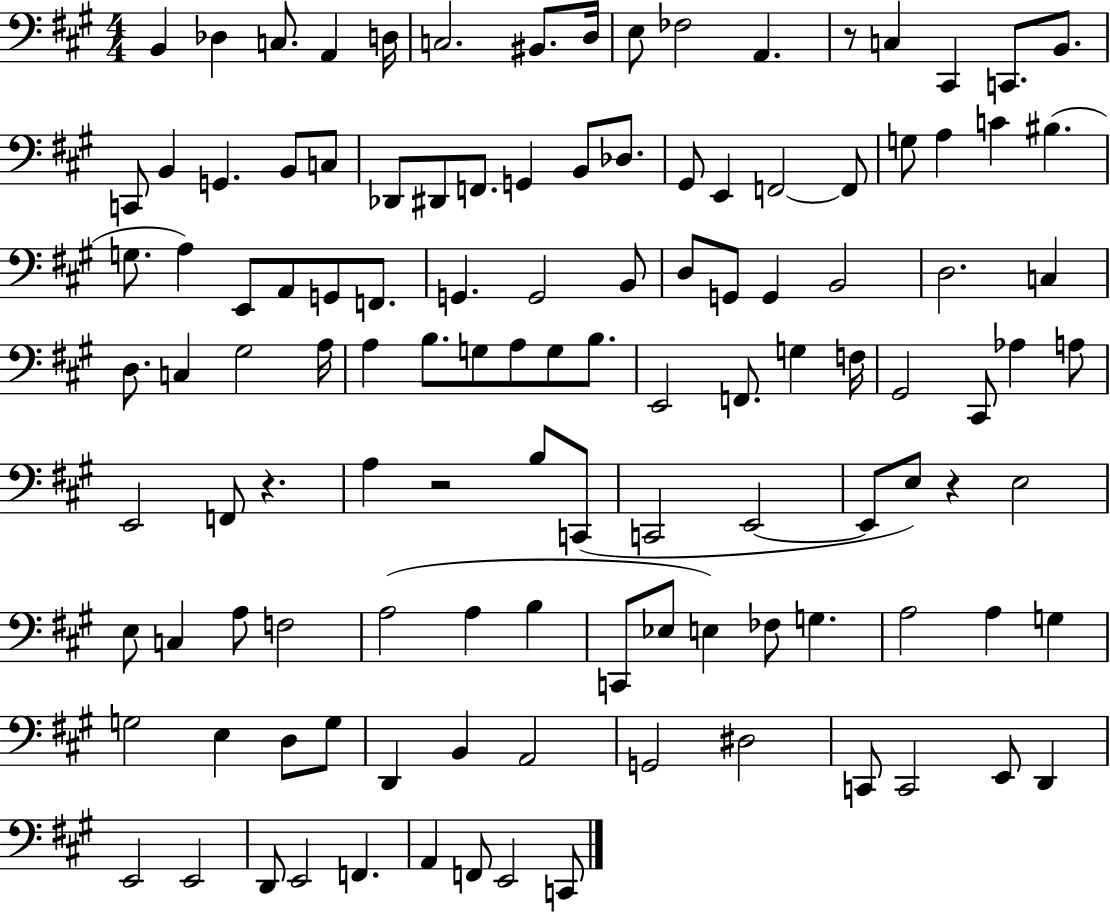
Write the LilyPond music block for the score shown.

{
  \clef bass
  \numericTimeSignature
  \time 4/4
  \key a \major
  b,4 des4 c8. a,4 d16 | c2. bis,8. d16 | e8 fes2 a,4. | r8 c4 cis,4 c,8. b,8. | \break c,8 b,4 g,4. b,8 c8 | des,8 dis,8 f,8. g,4 b,8 des8. | gis,8 e,4 f,2~ f,8 | g8 a4 c'4 bis4.( | \break g8. a4) e,8 a,8 g,8 f,8. | g,4. g,2 b,8 | d8 g,8 g,4 b,2 | d2. c4 | \break d8. c4 gis2 a16 | a4 b8. g8 a8 g8 b8. | e,2 f,8. g4 f16 | gis,2 cis,8 aes4 a8 | \break e,2 f,8 r4. | a4 r2 b8 c,8( | c,2 e,2~ | e,8 e8) r4 e2 | \break e8 c4 a8 f2 | a2( a4 b4 | c,8 ees8 e4) fes8 g4. | a2 a4 g4 | \break g2 e4 d8 g8 | d,4 b,4 a,2 | g,2 dis2 | c,8 c,2 e,8 d,4 | \break e,2 e,2 | d,8 e,2 f,4. | a,4 f,8 e,2 c,8 | \bar "|."
}